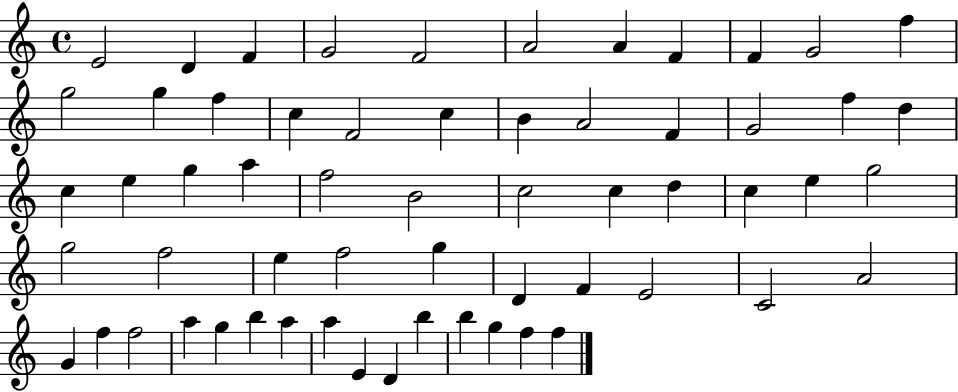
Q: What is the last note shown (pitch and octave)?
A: F5